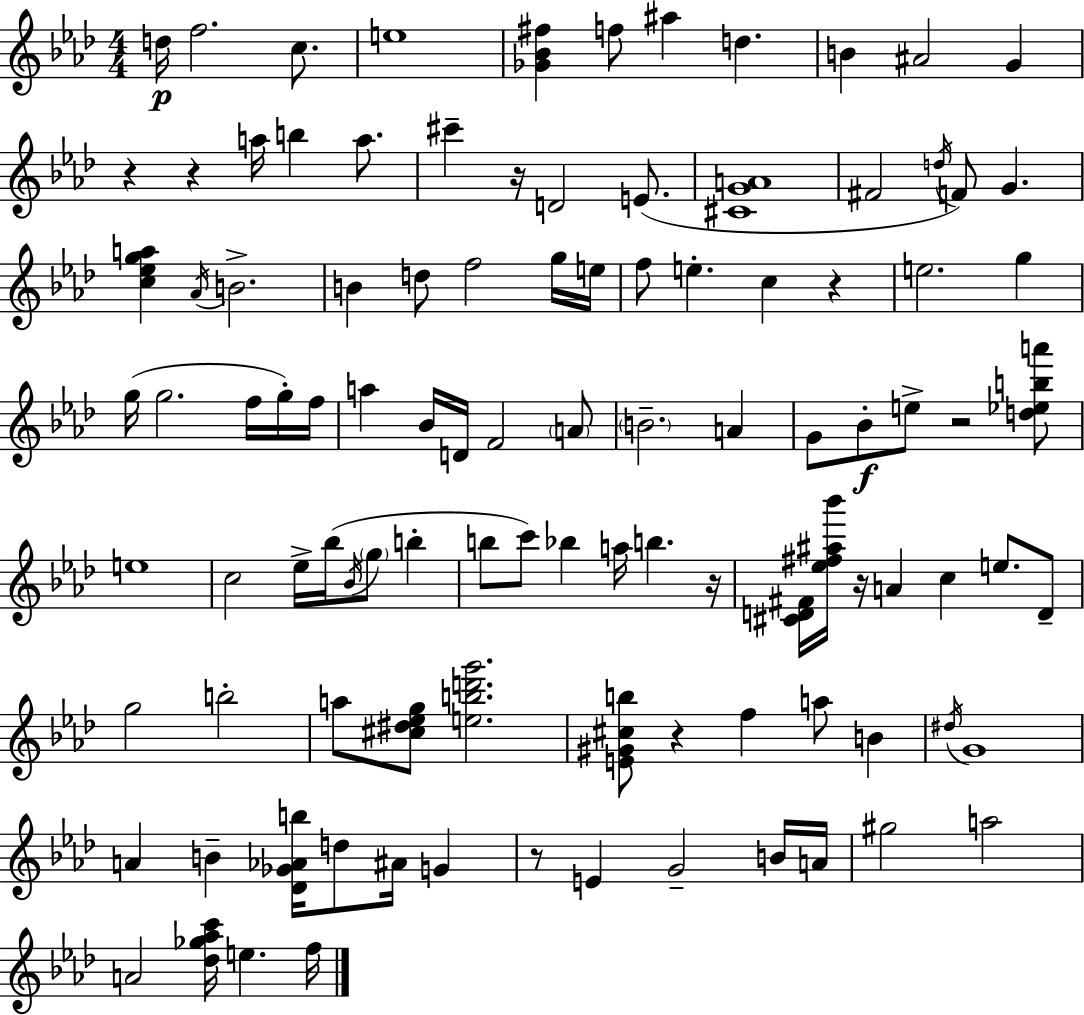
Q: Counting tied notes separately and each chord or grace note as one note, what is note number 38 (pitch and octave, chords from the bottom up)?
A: F5